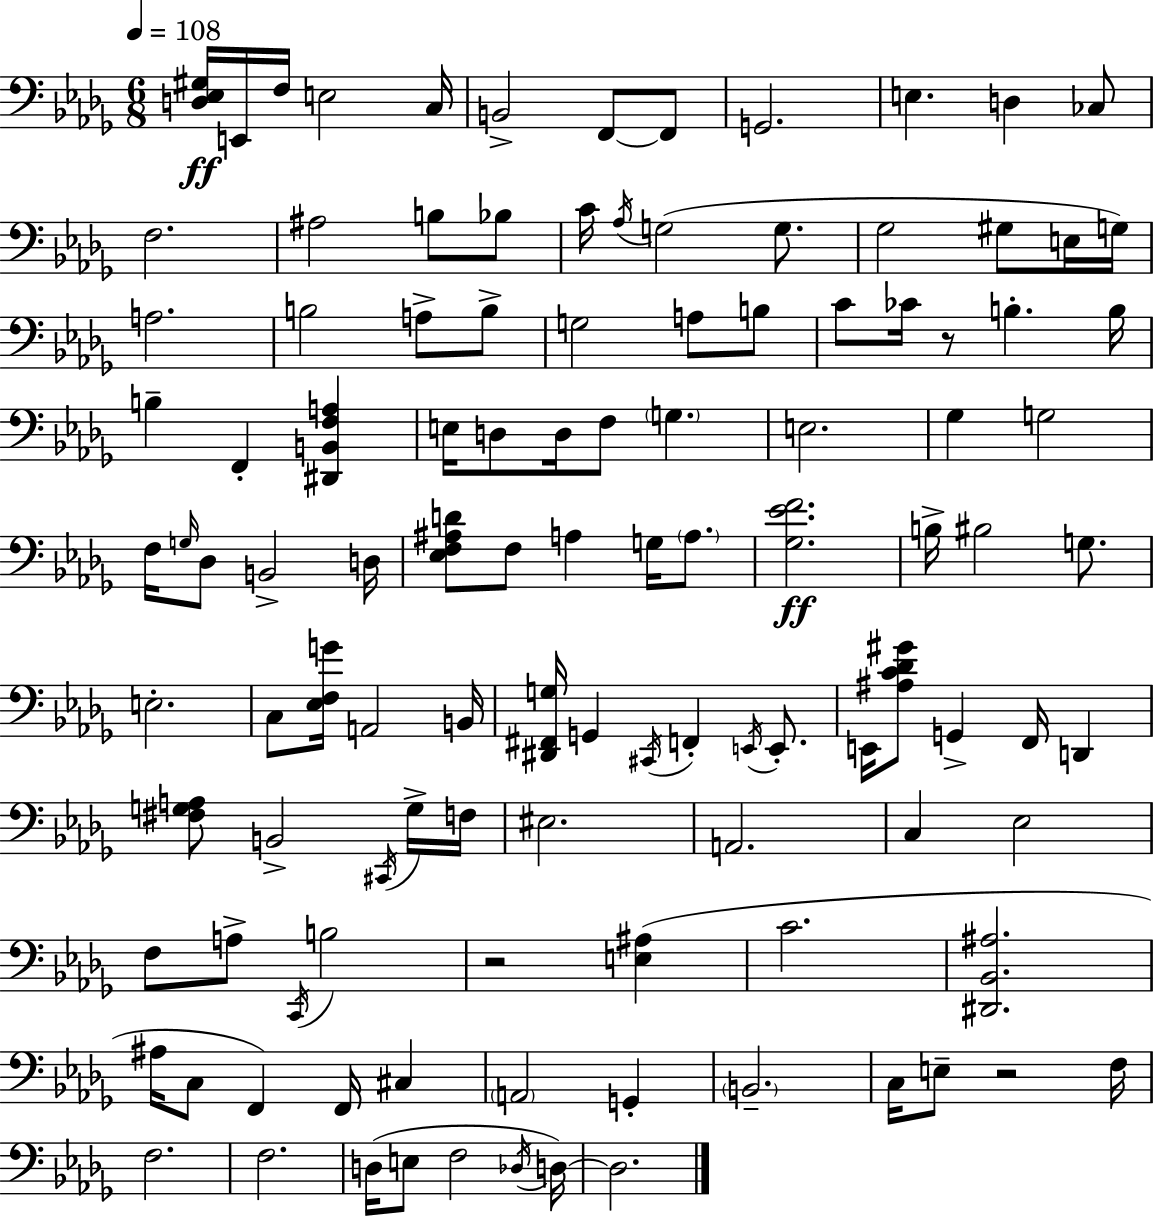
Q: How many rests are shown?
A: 3